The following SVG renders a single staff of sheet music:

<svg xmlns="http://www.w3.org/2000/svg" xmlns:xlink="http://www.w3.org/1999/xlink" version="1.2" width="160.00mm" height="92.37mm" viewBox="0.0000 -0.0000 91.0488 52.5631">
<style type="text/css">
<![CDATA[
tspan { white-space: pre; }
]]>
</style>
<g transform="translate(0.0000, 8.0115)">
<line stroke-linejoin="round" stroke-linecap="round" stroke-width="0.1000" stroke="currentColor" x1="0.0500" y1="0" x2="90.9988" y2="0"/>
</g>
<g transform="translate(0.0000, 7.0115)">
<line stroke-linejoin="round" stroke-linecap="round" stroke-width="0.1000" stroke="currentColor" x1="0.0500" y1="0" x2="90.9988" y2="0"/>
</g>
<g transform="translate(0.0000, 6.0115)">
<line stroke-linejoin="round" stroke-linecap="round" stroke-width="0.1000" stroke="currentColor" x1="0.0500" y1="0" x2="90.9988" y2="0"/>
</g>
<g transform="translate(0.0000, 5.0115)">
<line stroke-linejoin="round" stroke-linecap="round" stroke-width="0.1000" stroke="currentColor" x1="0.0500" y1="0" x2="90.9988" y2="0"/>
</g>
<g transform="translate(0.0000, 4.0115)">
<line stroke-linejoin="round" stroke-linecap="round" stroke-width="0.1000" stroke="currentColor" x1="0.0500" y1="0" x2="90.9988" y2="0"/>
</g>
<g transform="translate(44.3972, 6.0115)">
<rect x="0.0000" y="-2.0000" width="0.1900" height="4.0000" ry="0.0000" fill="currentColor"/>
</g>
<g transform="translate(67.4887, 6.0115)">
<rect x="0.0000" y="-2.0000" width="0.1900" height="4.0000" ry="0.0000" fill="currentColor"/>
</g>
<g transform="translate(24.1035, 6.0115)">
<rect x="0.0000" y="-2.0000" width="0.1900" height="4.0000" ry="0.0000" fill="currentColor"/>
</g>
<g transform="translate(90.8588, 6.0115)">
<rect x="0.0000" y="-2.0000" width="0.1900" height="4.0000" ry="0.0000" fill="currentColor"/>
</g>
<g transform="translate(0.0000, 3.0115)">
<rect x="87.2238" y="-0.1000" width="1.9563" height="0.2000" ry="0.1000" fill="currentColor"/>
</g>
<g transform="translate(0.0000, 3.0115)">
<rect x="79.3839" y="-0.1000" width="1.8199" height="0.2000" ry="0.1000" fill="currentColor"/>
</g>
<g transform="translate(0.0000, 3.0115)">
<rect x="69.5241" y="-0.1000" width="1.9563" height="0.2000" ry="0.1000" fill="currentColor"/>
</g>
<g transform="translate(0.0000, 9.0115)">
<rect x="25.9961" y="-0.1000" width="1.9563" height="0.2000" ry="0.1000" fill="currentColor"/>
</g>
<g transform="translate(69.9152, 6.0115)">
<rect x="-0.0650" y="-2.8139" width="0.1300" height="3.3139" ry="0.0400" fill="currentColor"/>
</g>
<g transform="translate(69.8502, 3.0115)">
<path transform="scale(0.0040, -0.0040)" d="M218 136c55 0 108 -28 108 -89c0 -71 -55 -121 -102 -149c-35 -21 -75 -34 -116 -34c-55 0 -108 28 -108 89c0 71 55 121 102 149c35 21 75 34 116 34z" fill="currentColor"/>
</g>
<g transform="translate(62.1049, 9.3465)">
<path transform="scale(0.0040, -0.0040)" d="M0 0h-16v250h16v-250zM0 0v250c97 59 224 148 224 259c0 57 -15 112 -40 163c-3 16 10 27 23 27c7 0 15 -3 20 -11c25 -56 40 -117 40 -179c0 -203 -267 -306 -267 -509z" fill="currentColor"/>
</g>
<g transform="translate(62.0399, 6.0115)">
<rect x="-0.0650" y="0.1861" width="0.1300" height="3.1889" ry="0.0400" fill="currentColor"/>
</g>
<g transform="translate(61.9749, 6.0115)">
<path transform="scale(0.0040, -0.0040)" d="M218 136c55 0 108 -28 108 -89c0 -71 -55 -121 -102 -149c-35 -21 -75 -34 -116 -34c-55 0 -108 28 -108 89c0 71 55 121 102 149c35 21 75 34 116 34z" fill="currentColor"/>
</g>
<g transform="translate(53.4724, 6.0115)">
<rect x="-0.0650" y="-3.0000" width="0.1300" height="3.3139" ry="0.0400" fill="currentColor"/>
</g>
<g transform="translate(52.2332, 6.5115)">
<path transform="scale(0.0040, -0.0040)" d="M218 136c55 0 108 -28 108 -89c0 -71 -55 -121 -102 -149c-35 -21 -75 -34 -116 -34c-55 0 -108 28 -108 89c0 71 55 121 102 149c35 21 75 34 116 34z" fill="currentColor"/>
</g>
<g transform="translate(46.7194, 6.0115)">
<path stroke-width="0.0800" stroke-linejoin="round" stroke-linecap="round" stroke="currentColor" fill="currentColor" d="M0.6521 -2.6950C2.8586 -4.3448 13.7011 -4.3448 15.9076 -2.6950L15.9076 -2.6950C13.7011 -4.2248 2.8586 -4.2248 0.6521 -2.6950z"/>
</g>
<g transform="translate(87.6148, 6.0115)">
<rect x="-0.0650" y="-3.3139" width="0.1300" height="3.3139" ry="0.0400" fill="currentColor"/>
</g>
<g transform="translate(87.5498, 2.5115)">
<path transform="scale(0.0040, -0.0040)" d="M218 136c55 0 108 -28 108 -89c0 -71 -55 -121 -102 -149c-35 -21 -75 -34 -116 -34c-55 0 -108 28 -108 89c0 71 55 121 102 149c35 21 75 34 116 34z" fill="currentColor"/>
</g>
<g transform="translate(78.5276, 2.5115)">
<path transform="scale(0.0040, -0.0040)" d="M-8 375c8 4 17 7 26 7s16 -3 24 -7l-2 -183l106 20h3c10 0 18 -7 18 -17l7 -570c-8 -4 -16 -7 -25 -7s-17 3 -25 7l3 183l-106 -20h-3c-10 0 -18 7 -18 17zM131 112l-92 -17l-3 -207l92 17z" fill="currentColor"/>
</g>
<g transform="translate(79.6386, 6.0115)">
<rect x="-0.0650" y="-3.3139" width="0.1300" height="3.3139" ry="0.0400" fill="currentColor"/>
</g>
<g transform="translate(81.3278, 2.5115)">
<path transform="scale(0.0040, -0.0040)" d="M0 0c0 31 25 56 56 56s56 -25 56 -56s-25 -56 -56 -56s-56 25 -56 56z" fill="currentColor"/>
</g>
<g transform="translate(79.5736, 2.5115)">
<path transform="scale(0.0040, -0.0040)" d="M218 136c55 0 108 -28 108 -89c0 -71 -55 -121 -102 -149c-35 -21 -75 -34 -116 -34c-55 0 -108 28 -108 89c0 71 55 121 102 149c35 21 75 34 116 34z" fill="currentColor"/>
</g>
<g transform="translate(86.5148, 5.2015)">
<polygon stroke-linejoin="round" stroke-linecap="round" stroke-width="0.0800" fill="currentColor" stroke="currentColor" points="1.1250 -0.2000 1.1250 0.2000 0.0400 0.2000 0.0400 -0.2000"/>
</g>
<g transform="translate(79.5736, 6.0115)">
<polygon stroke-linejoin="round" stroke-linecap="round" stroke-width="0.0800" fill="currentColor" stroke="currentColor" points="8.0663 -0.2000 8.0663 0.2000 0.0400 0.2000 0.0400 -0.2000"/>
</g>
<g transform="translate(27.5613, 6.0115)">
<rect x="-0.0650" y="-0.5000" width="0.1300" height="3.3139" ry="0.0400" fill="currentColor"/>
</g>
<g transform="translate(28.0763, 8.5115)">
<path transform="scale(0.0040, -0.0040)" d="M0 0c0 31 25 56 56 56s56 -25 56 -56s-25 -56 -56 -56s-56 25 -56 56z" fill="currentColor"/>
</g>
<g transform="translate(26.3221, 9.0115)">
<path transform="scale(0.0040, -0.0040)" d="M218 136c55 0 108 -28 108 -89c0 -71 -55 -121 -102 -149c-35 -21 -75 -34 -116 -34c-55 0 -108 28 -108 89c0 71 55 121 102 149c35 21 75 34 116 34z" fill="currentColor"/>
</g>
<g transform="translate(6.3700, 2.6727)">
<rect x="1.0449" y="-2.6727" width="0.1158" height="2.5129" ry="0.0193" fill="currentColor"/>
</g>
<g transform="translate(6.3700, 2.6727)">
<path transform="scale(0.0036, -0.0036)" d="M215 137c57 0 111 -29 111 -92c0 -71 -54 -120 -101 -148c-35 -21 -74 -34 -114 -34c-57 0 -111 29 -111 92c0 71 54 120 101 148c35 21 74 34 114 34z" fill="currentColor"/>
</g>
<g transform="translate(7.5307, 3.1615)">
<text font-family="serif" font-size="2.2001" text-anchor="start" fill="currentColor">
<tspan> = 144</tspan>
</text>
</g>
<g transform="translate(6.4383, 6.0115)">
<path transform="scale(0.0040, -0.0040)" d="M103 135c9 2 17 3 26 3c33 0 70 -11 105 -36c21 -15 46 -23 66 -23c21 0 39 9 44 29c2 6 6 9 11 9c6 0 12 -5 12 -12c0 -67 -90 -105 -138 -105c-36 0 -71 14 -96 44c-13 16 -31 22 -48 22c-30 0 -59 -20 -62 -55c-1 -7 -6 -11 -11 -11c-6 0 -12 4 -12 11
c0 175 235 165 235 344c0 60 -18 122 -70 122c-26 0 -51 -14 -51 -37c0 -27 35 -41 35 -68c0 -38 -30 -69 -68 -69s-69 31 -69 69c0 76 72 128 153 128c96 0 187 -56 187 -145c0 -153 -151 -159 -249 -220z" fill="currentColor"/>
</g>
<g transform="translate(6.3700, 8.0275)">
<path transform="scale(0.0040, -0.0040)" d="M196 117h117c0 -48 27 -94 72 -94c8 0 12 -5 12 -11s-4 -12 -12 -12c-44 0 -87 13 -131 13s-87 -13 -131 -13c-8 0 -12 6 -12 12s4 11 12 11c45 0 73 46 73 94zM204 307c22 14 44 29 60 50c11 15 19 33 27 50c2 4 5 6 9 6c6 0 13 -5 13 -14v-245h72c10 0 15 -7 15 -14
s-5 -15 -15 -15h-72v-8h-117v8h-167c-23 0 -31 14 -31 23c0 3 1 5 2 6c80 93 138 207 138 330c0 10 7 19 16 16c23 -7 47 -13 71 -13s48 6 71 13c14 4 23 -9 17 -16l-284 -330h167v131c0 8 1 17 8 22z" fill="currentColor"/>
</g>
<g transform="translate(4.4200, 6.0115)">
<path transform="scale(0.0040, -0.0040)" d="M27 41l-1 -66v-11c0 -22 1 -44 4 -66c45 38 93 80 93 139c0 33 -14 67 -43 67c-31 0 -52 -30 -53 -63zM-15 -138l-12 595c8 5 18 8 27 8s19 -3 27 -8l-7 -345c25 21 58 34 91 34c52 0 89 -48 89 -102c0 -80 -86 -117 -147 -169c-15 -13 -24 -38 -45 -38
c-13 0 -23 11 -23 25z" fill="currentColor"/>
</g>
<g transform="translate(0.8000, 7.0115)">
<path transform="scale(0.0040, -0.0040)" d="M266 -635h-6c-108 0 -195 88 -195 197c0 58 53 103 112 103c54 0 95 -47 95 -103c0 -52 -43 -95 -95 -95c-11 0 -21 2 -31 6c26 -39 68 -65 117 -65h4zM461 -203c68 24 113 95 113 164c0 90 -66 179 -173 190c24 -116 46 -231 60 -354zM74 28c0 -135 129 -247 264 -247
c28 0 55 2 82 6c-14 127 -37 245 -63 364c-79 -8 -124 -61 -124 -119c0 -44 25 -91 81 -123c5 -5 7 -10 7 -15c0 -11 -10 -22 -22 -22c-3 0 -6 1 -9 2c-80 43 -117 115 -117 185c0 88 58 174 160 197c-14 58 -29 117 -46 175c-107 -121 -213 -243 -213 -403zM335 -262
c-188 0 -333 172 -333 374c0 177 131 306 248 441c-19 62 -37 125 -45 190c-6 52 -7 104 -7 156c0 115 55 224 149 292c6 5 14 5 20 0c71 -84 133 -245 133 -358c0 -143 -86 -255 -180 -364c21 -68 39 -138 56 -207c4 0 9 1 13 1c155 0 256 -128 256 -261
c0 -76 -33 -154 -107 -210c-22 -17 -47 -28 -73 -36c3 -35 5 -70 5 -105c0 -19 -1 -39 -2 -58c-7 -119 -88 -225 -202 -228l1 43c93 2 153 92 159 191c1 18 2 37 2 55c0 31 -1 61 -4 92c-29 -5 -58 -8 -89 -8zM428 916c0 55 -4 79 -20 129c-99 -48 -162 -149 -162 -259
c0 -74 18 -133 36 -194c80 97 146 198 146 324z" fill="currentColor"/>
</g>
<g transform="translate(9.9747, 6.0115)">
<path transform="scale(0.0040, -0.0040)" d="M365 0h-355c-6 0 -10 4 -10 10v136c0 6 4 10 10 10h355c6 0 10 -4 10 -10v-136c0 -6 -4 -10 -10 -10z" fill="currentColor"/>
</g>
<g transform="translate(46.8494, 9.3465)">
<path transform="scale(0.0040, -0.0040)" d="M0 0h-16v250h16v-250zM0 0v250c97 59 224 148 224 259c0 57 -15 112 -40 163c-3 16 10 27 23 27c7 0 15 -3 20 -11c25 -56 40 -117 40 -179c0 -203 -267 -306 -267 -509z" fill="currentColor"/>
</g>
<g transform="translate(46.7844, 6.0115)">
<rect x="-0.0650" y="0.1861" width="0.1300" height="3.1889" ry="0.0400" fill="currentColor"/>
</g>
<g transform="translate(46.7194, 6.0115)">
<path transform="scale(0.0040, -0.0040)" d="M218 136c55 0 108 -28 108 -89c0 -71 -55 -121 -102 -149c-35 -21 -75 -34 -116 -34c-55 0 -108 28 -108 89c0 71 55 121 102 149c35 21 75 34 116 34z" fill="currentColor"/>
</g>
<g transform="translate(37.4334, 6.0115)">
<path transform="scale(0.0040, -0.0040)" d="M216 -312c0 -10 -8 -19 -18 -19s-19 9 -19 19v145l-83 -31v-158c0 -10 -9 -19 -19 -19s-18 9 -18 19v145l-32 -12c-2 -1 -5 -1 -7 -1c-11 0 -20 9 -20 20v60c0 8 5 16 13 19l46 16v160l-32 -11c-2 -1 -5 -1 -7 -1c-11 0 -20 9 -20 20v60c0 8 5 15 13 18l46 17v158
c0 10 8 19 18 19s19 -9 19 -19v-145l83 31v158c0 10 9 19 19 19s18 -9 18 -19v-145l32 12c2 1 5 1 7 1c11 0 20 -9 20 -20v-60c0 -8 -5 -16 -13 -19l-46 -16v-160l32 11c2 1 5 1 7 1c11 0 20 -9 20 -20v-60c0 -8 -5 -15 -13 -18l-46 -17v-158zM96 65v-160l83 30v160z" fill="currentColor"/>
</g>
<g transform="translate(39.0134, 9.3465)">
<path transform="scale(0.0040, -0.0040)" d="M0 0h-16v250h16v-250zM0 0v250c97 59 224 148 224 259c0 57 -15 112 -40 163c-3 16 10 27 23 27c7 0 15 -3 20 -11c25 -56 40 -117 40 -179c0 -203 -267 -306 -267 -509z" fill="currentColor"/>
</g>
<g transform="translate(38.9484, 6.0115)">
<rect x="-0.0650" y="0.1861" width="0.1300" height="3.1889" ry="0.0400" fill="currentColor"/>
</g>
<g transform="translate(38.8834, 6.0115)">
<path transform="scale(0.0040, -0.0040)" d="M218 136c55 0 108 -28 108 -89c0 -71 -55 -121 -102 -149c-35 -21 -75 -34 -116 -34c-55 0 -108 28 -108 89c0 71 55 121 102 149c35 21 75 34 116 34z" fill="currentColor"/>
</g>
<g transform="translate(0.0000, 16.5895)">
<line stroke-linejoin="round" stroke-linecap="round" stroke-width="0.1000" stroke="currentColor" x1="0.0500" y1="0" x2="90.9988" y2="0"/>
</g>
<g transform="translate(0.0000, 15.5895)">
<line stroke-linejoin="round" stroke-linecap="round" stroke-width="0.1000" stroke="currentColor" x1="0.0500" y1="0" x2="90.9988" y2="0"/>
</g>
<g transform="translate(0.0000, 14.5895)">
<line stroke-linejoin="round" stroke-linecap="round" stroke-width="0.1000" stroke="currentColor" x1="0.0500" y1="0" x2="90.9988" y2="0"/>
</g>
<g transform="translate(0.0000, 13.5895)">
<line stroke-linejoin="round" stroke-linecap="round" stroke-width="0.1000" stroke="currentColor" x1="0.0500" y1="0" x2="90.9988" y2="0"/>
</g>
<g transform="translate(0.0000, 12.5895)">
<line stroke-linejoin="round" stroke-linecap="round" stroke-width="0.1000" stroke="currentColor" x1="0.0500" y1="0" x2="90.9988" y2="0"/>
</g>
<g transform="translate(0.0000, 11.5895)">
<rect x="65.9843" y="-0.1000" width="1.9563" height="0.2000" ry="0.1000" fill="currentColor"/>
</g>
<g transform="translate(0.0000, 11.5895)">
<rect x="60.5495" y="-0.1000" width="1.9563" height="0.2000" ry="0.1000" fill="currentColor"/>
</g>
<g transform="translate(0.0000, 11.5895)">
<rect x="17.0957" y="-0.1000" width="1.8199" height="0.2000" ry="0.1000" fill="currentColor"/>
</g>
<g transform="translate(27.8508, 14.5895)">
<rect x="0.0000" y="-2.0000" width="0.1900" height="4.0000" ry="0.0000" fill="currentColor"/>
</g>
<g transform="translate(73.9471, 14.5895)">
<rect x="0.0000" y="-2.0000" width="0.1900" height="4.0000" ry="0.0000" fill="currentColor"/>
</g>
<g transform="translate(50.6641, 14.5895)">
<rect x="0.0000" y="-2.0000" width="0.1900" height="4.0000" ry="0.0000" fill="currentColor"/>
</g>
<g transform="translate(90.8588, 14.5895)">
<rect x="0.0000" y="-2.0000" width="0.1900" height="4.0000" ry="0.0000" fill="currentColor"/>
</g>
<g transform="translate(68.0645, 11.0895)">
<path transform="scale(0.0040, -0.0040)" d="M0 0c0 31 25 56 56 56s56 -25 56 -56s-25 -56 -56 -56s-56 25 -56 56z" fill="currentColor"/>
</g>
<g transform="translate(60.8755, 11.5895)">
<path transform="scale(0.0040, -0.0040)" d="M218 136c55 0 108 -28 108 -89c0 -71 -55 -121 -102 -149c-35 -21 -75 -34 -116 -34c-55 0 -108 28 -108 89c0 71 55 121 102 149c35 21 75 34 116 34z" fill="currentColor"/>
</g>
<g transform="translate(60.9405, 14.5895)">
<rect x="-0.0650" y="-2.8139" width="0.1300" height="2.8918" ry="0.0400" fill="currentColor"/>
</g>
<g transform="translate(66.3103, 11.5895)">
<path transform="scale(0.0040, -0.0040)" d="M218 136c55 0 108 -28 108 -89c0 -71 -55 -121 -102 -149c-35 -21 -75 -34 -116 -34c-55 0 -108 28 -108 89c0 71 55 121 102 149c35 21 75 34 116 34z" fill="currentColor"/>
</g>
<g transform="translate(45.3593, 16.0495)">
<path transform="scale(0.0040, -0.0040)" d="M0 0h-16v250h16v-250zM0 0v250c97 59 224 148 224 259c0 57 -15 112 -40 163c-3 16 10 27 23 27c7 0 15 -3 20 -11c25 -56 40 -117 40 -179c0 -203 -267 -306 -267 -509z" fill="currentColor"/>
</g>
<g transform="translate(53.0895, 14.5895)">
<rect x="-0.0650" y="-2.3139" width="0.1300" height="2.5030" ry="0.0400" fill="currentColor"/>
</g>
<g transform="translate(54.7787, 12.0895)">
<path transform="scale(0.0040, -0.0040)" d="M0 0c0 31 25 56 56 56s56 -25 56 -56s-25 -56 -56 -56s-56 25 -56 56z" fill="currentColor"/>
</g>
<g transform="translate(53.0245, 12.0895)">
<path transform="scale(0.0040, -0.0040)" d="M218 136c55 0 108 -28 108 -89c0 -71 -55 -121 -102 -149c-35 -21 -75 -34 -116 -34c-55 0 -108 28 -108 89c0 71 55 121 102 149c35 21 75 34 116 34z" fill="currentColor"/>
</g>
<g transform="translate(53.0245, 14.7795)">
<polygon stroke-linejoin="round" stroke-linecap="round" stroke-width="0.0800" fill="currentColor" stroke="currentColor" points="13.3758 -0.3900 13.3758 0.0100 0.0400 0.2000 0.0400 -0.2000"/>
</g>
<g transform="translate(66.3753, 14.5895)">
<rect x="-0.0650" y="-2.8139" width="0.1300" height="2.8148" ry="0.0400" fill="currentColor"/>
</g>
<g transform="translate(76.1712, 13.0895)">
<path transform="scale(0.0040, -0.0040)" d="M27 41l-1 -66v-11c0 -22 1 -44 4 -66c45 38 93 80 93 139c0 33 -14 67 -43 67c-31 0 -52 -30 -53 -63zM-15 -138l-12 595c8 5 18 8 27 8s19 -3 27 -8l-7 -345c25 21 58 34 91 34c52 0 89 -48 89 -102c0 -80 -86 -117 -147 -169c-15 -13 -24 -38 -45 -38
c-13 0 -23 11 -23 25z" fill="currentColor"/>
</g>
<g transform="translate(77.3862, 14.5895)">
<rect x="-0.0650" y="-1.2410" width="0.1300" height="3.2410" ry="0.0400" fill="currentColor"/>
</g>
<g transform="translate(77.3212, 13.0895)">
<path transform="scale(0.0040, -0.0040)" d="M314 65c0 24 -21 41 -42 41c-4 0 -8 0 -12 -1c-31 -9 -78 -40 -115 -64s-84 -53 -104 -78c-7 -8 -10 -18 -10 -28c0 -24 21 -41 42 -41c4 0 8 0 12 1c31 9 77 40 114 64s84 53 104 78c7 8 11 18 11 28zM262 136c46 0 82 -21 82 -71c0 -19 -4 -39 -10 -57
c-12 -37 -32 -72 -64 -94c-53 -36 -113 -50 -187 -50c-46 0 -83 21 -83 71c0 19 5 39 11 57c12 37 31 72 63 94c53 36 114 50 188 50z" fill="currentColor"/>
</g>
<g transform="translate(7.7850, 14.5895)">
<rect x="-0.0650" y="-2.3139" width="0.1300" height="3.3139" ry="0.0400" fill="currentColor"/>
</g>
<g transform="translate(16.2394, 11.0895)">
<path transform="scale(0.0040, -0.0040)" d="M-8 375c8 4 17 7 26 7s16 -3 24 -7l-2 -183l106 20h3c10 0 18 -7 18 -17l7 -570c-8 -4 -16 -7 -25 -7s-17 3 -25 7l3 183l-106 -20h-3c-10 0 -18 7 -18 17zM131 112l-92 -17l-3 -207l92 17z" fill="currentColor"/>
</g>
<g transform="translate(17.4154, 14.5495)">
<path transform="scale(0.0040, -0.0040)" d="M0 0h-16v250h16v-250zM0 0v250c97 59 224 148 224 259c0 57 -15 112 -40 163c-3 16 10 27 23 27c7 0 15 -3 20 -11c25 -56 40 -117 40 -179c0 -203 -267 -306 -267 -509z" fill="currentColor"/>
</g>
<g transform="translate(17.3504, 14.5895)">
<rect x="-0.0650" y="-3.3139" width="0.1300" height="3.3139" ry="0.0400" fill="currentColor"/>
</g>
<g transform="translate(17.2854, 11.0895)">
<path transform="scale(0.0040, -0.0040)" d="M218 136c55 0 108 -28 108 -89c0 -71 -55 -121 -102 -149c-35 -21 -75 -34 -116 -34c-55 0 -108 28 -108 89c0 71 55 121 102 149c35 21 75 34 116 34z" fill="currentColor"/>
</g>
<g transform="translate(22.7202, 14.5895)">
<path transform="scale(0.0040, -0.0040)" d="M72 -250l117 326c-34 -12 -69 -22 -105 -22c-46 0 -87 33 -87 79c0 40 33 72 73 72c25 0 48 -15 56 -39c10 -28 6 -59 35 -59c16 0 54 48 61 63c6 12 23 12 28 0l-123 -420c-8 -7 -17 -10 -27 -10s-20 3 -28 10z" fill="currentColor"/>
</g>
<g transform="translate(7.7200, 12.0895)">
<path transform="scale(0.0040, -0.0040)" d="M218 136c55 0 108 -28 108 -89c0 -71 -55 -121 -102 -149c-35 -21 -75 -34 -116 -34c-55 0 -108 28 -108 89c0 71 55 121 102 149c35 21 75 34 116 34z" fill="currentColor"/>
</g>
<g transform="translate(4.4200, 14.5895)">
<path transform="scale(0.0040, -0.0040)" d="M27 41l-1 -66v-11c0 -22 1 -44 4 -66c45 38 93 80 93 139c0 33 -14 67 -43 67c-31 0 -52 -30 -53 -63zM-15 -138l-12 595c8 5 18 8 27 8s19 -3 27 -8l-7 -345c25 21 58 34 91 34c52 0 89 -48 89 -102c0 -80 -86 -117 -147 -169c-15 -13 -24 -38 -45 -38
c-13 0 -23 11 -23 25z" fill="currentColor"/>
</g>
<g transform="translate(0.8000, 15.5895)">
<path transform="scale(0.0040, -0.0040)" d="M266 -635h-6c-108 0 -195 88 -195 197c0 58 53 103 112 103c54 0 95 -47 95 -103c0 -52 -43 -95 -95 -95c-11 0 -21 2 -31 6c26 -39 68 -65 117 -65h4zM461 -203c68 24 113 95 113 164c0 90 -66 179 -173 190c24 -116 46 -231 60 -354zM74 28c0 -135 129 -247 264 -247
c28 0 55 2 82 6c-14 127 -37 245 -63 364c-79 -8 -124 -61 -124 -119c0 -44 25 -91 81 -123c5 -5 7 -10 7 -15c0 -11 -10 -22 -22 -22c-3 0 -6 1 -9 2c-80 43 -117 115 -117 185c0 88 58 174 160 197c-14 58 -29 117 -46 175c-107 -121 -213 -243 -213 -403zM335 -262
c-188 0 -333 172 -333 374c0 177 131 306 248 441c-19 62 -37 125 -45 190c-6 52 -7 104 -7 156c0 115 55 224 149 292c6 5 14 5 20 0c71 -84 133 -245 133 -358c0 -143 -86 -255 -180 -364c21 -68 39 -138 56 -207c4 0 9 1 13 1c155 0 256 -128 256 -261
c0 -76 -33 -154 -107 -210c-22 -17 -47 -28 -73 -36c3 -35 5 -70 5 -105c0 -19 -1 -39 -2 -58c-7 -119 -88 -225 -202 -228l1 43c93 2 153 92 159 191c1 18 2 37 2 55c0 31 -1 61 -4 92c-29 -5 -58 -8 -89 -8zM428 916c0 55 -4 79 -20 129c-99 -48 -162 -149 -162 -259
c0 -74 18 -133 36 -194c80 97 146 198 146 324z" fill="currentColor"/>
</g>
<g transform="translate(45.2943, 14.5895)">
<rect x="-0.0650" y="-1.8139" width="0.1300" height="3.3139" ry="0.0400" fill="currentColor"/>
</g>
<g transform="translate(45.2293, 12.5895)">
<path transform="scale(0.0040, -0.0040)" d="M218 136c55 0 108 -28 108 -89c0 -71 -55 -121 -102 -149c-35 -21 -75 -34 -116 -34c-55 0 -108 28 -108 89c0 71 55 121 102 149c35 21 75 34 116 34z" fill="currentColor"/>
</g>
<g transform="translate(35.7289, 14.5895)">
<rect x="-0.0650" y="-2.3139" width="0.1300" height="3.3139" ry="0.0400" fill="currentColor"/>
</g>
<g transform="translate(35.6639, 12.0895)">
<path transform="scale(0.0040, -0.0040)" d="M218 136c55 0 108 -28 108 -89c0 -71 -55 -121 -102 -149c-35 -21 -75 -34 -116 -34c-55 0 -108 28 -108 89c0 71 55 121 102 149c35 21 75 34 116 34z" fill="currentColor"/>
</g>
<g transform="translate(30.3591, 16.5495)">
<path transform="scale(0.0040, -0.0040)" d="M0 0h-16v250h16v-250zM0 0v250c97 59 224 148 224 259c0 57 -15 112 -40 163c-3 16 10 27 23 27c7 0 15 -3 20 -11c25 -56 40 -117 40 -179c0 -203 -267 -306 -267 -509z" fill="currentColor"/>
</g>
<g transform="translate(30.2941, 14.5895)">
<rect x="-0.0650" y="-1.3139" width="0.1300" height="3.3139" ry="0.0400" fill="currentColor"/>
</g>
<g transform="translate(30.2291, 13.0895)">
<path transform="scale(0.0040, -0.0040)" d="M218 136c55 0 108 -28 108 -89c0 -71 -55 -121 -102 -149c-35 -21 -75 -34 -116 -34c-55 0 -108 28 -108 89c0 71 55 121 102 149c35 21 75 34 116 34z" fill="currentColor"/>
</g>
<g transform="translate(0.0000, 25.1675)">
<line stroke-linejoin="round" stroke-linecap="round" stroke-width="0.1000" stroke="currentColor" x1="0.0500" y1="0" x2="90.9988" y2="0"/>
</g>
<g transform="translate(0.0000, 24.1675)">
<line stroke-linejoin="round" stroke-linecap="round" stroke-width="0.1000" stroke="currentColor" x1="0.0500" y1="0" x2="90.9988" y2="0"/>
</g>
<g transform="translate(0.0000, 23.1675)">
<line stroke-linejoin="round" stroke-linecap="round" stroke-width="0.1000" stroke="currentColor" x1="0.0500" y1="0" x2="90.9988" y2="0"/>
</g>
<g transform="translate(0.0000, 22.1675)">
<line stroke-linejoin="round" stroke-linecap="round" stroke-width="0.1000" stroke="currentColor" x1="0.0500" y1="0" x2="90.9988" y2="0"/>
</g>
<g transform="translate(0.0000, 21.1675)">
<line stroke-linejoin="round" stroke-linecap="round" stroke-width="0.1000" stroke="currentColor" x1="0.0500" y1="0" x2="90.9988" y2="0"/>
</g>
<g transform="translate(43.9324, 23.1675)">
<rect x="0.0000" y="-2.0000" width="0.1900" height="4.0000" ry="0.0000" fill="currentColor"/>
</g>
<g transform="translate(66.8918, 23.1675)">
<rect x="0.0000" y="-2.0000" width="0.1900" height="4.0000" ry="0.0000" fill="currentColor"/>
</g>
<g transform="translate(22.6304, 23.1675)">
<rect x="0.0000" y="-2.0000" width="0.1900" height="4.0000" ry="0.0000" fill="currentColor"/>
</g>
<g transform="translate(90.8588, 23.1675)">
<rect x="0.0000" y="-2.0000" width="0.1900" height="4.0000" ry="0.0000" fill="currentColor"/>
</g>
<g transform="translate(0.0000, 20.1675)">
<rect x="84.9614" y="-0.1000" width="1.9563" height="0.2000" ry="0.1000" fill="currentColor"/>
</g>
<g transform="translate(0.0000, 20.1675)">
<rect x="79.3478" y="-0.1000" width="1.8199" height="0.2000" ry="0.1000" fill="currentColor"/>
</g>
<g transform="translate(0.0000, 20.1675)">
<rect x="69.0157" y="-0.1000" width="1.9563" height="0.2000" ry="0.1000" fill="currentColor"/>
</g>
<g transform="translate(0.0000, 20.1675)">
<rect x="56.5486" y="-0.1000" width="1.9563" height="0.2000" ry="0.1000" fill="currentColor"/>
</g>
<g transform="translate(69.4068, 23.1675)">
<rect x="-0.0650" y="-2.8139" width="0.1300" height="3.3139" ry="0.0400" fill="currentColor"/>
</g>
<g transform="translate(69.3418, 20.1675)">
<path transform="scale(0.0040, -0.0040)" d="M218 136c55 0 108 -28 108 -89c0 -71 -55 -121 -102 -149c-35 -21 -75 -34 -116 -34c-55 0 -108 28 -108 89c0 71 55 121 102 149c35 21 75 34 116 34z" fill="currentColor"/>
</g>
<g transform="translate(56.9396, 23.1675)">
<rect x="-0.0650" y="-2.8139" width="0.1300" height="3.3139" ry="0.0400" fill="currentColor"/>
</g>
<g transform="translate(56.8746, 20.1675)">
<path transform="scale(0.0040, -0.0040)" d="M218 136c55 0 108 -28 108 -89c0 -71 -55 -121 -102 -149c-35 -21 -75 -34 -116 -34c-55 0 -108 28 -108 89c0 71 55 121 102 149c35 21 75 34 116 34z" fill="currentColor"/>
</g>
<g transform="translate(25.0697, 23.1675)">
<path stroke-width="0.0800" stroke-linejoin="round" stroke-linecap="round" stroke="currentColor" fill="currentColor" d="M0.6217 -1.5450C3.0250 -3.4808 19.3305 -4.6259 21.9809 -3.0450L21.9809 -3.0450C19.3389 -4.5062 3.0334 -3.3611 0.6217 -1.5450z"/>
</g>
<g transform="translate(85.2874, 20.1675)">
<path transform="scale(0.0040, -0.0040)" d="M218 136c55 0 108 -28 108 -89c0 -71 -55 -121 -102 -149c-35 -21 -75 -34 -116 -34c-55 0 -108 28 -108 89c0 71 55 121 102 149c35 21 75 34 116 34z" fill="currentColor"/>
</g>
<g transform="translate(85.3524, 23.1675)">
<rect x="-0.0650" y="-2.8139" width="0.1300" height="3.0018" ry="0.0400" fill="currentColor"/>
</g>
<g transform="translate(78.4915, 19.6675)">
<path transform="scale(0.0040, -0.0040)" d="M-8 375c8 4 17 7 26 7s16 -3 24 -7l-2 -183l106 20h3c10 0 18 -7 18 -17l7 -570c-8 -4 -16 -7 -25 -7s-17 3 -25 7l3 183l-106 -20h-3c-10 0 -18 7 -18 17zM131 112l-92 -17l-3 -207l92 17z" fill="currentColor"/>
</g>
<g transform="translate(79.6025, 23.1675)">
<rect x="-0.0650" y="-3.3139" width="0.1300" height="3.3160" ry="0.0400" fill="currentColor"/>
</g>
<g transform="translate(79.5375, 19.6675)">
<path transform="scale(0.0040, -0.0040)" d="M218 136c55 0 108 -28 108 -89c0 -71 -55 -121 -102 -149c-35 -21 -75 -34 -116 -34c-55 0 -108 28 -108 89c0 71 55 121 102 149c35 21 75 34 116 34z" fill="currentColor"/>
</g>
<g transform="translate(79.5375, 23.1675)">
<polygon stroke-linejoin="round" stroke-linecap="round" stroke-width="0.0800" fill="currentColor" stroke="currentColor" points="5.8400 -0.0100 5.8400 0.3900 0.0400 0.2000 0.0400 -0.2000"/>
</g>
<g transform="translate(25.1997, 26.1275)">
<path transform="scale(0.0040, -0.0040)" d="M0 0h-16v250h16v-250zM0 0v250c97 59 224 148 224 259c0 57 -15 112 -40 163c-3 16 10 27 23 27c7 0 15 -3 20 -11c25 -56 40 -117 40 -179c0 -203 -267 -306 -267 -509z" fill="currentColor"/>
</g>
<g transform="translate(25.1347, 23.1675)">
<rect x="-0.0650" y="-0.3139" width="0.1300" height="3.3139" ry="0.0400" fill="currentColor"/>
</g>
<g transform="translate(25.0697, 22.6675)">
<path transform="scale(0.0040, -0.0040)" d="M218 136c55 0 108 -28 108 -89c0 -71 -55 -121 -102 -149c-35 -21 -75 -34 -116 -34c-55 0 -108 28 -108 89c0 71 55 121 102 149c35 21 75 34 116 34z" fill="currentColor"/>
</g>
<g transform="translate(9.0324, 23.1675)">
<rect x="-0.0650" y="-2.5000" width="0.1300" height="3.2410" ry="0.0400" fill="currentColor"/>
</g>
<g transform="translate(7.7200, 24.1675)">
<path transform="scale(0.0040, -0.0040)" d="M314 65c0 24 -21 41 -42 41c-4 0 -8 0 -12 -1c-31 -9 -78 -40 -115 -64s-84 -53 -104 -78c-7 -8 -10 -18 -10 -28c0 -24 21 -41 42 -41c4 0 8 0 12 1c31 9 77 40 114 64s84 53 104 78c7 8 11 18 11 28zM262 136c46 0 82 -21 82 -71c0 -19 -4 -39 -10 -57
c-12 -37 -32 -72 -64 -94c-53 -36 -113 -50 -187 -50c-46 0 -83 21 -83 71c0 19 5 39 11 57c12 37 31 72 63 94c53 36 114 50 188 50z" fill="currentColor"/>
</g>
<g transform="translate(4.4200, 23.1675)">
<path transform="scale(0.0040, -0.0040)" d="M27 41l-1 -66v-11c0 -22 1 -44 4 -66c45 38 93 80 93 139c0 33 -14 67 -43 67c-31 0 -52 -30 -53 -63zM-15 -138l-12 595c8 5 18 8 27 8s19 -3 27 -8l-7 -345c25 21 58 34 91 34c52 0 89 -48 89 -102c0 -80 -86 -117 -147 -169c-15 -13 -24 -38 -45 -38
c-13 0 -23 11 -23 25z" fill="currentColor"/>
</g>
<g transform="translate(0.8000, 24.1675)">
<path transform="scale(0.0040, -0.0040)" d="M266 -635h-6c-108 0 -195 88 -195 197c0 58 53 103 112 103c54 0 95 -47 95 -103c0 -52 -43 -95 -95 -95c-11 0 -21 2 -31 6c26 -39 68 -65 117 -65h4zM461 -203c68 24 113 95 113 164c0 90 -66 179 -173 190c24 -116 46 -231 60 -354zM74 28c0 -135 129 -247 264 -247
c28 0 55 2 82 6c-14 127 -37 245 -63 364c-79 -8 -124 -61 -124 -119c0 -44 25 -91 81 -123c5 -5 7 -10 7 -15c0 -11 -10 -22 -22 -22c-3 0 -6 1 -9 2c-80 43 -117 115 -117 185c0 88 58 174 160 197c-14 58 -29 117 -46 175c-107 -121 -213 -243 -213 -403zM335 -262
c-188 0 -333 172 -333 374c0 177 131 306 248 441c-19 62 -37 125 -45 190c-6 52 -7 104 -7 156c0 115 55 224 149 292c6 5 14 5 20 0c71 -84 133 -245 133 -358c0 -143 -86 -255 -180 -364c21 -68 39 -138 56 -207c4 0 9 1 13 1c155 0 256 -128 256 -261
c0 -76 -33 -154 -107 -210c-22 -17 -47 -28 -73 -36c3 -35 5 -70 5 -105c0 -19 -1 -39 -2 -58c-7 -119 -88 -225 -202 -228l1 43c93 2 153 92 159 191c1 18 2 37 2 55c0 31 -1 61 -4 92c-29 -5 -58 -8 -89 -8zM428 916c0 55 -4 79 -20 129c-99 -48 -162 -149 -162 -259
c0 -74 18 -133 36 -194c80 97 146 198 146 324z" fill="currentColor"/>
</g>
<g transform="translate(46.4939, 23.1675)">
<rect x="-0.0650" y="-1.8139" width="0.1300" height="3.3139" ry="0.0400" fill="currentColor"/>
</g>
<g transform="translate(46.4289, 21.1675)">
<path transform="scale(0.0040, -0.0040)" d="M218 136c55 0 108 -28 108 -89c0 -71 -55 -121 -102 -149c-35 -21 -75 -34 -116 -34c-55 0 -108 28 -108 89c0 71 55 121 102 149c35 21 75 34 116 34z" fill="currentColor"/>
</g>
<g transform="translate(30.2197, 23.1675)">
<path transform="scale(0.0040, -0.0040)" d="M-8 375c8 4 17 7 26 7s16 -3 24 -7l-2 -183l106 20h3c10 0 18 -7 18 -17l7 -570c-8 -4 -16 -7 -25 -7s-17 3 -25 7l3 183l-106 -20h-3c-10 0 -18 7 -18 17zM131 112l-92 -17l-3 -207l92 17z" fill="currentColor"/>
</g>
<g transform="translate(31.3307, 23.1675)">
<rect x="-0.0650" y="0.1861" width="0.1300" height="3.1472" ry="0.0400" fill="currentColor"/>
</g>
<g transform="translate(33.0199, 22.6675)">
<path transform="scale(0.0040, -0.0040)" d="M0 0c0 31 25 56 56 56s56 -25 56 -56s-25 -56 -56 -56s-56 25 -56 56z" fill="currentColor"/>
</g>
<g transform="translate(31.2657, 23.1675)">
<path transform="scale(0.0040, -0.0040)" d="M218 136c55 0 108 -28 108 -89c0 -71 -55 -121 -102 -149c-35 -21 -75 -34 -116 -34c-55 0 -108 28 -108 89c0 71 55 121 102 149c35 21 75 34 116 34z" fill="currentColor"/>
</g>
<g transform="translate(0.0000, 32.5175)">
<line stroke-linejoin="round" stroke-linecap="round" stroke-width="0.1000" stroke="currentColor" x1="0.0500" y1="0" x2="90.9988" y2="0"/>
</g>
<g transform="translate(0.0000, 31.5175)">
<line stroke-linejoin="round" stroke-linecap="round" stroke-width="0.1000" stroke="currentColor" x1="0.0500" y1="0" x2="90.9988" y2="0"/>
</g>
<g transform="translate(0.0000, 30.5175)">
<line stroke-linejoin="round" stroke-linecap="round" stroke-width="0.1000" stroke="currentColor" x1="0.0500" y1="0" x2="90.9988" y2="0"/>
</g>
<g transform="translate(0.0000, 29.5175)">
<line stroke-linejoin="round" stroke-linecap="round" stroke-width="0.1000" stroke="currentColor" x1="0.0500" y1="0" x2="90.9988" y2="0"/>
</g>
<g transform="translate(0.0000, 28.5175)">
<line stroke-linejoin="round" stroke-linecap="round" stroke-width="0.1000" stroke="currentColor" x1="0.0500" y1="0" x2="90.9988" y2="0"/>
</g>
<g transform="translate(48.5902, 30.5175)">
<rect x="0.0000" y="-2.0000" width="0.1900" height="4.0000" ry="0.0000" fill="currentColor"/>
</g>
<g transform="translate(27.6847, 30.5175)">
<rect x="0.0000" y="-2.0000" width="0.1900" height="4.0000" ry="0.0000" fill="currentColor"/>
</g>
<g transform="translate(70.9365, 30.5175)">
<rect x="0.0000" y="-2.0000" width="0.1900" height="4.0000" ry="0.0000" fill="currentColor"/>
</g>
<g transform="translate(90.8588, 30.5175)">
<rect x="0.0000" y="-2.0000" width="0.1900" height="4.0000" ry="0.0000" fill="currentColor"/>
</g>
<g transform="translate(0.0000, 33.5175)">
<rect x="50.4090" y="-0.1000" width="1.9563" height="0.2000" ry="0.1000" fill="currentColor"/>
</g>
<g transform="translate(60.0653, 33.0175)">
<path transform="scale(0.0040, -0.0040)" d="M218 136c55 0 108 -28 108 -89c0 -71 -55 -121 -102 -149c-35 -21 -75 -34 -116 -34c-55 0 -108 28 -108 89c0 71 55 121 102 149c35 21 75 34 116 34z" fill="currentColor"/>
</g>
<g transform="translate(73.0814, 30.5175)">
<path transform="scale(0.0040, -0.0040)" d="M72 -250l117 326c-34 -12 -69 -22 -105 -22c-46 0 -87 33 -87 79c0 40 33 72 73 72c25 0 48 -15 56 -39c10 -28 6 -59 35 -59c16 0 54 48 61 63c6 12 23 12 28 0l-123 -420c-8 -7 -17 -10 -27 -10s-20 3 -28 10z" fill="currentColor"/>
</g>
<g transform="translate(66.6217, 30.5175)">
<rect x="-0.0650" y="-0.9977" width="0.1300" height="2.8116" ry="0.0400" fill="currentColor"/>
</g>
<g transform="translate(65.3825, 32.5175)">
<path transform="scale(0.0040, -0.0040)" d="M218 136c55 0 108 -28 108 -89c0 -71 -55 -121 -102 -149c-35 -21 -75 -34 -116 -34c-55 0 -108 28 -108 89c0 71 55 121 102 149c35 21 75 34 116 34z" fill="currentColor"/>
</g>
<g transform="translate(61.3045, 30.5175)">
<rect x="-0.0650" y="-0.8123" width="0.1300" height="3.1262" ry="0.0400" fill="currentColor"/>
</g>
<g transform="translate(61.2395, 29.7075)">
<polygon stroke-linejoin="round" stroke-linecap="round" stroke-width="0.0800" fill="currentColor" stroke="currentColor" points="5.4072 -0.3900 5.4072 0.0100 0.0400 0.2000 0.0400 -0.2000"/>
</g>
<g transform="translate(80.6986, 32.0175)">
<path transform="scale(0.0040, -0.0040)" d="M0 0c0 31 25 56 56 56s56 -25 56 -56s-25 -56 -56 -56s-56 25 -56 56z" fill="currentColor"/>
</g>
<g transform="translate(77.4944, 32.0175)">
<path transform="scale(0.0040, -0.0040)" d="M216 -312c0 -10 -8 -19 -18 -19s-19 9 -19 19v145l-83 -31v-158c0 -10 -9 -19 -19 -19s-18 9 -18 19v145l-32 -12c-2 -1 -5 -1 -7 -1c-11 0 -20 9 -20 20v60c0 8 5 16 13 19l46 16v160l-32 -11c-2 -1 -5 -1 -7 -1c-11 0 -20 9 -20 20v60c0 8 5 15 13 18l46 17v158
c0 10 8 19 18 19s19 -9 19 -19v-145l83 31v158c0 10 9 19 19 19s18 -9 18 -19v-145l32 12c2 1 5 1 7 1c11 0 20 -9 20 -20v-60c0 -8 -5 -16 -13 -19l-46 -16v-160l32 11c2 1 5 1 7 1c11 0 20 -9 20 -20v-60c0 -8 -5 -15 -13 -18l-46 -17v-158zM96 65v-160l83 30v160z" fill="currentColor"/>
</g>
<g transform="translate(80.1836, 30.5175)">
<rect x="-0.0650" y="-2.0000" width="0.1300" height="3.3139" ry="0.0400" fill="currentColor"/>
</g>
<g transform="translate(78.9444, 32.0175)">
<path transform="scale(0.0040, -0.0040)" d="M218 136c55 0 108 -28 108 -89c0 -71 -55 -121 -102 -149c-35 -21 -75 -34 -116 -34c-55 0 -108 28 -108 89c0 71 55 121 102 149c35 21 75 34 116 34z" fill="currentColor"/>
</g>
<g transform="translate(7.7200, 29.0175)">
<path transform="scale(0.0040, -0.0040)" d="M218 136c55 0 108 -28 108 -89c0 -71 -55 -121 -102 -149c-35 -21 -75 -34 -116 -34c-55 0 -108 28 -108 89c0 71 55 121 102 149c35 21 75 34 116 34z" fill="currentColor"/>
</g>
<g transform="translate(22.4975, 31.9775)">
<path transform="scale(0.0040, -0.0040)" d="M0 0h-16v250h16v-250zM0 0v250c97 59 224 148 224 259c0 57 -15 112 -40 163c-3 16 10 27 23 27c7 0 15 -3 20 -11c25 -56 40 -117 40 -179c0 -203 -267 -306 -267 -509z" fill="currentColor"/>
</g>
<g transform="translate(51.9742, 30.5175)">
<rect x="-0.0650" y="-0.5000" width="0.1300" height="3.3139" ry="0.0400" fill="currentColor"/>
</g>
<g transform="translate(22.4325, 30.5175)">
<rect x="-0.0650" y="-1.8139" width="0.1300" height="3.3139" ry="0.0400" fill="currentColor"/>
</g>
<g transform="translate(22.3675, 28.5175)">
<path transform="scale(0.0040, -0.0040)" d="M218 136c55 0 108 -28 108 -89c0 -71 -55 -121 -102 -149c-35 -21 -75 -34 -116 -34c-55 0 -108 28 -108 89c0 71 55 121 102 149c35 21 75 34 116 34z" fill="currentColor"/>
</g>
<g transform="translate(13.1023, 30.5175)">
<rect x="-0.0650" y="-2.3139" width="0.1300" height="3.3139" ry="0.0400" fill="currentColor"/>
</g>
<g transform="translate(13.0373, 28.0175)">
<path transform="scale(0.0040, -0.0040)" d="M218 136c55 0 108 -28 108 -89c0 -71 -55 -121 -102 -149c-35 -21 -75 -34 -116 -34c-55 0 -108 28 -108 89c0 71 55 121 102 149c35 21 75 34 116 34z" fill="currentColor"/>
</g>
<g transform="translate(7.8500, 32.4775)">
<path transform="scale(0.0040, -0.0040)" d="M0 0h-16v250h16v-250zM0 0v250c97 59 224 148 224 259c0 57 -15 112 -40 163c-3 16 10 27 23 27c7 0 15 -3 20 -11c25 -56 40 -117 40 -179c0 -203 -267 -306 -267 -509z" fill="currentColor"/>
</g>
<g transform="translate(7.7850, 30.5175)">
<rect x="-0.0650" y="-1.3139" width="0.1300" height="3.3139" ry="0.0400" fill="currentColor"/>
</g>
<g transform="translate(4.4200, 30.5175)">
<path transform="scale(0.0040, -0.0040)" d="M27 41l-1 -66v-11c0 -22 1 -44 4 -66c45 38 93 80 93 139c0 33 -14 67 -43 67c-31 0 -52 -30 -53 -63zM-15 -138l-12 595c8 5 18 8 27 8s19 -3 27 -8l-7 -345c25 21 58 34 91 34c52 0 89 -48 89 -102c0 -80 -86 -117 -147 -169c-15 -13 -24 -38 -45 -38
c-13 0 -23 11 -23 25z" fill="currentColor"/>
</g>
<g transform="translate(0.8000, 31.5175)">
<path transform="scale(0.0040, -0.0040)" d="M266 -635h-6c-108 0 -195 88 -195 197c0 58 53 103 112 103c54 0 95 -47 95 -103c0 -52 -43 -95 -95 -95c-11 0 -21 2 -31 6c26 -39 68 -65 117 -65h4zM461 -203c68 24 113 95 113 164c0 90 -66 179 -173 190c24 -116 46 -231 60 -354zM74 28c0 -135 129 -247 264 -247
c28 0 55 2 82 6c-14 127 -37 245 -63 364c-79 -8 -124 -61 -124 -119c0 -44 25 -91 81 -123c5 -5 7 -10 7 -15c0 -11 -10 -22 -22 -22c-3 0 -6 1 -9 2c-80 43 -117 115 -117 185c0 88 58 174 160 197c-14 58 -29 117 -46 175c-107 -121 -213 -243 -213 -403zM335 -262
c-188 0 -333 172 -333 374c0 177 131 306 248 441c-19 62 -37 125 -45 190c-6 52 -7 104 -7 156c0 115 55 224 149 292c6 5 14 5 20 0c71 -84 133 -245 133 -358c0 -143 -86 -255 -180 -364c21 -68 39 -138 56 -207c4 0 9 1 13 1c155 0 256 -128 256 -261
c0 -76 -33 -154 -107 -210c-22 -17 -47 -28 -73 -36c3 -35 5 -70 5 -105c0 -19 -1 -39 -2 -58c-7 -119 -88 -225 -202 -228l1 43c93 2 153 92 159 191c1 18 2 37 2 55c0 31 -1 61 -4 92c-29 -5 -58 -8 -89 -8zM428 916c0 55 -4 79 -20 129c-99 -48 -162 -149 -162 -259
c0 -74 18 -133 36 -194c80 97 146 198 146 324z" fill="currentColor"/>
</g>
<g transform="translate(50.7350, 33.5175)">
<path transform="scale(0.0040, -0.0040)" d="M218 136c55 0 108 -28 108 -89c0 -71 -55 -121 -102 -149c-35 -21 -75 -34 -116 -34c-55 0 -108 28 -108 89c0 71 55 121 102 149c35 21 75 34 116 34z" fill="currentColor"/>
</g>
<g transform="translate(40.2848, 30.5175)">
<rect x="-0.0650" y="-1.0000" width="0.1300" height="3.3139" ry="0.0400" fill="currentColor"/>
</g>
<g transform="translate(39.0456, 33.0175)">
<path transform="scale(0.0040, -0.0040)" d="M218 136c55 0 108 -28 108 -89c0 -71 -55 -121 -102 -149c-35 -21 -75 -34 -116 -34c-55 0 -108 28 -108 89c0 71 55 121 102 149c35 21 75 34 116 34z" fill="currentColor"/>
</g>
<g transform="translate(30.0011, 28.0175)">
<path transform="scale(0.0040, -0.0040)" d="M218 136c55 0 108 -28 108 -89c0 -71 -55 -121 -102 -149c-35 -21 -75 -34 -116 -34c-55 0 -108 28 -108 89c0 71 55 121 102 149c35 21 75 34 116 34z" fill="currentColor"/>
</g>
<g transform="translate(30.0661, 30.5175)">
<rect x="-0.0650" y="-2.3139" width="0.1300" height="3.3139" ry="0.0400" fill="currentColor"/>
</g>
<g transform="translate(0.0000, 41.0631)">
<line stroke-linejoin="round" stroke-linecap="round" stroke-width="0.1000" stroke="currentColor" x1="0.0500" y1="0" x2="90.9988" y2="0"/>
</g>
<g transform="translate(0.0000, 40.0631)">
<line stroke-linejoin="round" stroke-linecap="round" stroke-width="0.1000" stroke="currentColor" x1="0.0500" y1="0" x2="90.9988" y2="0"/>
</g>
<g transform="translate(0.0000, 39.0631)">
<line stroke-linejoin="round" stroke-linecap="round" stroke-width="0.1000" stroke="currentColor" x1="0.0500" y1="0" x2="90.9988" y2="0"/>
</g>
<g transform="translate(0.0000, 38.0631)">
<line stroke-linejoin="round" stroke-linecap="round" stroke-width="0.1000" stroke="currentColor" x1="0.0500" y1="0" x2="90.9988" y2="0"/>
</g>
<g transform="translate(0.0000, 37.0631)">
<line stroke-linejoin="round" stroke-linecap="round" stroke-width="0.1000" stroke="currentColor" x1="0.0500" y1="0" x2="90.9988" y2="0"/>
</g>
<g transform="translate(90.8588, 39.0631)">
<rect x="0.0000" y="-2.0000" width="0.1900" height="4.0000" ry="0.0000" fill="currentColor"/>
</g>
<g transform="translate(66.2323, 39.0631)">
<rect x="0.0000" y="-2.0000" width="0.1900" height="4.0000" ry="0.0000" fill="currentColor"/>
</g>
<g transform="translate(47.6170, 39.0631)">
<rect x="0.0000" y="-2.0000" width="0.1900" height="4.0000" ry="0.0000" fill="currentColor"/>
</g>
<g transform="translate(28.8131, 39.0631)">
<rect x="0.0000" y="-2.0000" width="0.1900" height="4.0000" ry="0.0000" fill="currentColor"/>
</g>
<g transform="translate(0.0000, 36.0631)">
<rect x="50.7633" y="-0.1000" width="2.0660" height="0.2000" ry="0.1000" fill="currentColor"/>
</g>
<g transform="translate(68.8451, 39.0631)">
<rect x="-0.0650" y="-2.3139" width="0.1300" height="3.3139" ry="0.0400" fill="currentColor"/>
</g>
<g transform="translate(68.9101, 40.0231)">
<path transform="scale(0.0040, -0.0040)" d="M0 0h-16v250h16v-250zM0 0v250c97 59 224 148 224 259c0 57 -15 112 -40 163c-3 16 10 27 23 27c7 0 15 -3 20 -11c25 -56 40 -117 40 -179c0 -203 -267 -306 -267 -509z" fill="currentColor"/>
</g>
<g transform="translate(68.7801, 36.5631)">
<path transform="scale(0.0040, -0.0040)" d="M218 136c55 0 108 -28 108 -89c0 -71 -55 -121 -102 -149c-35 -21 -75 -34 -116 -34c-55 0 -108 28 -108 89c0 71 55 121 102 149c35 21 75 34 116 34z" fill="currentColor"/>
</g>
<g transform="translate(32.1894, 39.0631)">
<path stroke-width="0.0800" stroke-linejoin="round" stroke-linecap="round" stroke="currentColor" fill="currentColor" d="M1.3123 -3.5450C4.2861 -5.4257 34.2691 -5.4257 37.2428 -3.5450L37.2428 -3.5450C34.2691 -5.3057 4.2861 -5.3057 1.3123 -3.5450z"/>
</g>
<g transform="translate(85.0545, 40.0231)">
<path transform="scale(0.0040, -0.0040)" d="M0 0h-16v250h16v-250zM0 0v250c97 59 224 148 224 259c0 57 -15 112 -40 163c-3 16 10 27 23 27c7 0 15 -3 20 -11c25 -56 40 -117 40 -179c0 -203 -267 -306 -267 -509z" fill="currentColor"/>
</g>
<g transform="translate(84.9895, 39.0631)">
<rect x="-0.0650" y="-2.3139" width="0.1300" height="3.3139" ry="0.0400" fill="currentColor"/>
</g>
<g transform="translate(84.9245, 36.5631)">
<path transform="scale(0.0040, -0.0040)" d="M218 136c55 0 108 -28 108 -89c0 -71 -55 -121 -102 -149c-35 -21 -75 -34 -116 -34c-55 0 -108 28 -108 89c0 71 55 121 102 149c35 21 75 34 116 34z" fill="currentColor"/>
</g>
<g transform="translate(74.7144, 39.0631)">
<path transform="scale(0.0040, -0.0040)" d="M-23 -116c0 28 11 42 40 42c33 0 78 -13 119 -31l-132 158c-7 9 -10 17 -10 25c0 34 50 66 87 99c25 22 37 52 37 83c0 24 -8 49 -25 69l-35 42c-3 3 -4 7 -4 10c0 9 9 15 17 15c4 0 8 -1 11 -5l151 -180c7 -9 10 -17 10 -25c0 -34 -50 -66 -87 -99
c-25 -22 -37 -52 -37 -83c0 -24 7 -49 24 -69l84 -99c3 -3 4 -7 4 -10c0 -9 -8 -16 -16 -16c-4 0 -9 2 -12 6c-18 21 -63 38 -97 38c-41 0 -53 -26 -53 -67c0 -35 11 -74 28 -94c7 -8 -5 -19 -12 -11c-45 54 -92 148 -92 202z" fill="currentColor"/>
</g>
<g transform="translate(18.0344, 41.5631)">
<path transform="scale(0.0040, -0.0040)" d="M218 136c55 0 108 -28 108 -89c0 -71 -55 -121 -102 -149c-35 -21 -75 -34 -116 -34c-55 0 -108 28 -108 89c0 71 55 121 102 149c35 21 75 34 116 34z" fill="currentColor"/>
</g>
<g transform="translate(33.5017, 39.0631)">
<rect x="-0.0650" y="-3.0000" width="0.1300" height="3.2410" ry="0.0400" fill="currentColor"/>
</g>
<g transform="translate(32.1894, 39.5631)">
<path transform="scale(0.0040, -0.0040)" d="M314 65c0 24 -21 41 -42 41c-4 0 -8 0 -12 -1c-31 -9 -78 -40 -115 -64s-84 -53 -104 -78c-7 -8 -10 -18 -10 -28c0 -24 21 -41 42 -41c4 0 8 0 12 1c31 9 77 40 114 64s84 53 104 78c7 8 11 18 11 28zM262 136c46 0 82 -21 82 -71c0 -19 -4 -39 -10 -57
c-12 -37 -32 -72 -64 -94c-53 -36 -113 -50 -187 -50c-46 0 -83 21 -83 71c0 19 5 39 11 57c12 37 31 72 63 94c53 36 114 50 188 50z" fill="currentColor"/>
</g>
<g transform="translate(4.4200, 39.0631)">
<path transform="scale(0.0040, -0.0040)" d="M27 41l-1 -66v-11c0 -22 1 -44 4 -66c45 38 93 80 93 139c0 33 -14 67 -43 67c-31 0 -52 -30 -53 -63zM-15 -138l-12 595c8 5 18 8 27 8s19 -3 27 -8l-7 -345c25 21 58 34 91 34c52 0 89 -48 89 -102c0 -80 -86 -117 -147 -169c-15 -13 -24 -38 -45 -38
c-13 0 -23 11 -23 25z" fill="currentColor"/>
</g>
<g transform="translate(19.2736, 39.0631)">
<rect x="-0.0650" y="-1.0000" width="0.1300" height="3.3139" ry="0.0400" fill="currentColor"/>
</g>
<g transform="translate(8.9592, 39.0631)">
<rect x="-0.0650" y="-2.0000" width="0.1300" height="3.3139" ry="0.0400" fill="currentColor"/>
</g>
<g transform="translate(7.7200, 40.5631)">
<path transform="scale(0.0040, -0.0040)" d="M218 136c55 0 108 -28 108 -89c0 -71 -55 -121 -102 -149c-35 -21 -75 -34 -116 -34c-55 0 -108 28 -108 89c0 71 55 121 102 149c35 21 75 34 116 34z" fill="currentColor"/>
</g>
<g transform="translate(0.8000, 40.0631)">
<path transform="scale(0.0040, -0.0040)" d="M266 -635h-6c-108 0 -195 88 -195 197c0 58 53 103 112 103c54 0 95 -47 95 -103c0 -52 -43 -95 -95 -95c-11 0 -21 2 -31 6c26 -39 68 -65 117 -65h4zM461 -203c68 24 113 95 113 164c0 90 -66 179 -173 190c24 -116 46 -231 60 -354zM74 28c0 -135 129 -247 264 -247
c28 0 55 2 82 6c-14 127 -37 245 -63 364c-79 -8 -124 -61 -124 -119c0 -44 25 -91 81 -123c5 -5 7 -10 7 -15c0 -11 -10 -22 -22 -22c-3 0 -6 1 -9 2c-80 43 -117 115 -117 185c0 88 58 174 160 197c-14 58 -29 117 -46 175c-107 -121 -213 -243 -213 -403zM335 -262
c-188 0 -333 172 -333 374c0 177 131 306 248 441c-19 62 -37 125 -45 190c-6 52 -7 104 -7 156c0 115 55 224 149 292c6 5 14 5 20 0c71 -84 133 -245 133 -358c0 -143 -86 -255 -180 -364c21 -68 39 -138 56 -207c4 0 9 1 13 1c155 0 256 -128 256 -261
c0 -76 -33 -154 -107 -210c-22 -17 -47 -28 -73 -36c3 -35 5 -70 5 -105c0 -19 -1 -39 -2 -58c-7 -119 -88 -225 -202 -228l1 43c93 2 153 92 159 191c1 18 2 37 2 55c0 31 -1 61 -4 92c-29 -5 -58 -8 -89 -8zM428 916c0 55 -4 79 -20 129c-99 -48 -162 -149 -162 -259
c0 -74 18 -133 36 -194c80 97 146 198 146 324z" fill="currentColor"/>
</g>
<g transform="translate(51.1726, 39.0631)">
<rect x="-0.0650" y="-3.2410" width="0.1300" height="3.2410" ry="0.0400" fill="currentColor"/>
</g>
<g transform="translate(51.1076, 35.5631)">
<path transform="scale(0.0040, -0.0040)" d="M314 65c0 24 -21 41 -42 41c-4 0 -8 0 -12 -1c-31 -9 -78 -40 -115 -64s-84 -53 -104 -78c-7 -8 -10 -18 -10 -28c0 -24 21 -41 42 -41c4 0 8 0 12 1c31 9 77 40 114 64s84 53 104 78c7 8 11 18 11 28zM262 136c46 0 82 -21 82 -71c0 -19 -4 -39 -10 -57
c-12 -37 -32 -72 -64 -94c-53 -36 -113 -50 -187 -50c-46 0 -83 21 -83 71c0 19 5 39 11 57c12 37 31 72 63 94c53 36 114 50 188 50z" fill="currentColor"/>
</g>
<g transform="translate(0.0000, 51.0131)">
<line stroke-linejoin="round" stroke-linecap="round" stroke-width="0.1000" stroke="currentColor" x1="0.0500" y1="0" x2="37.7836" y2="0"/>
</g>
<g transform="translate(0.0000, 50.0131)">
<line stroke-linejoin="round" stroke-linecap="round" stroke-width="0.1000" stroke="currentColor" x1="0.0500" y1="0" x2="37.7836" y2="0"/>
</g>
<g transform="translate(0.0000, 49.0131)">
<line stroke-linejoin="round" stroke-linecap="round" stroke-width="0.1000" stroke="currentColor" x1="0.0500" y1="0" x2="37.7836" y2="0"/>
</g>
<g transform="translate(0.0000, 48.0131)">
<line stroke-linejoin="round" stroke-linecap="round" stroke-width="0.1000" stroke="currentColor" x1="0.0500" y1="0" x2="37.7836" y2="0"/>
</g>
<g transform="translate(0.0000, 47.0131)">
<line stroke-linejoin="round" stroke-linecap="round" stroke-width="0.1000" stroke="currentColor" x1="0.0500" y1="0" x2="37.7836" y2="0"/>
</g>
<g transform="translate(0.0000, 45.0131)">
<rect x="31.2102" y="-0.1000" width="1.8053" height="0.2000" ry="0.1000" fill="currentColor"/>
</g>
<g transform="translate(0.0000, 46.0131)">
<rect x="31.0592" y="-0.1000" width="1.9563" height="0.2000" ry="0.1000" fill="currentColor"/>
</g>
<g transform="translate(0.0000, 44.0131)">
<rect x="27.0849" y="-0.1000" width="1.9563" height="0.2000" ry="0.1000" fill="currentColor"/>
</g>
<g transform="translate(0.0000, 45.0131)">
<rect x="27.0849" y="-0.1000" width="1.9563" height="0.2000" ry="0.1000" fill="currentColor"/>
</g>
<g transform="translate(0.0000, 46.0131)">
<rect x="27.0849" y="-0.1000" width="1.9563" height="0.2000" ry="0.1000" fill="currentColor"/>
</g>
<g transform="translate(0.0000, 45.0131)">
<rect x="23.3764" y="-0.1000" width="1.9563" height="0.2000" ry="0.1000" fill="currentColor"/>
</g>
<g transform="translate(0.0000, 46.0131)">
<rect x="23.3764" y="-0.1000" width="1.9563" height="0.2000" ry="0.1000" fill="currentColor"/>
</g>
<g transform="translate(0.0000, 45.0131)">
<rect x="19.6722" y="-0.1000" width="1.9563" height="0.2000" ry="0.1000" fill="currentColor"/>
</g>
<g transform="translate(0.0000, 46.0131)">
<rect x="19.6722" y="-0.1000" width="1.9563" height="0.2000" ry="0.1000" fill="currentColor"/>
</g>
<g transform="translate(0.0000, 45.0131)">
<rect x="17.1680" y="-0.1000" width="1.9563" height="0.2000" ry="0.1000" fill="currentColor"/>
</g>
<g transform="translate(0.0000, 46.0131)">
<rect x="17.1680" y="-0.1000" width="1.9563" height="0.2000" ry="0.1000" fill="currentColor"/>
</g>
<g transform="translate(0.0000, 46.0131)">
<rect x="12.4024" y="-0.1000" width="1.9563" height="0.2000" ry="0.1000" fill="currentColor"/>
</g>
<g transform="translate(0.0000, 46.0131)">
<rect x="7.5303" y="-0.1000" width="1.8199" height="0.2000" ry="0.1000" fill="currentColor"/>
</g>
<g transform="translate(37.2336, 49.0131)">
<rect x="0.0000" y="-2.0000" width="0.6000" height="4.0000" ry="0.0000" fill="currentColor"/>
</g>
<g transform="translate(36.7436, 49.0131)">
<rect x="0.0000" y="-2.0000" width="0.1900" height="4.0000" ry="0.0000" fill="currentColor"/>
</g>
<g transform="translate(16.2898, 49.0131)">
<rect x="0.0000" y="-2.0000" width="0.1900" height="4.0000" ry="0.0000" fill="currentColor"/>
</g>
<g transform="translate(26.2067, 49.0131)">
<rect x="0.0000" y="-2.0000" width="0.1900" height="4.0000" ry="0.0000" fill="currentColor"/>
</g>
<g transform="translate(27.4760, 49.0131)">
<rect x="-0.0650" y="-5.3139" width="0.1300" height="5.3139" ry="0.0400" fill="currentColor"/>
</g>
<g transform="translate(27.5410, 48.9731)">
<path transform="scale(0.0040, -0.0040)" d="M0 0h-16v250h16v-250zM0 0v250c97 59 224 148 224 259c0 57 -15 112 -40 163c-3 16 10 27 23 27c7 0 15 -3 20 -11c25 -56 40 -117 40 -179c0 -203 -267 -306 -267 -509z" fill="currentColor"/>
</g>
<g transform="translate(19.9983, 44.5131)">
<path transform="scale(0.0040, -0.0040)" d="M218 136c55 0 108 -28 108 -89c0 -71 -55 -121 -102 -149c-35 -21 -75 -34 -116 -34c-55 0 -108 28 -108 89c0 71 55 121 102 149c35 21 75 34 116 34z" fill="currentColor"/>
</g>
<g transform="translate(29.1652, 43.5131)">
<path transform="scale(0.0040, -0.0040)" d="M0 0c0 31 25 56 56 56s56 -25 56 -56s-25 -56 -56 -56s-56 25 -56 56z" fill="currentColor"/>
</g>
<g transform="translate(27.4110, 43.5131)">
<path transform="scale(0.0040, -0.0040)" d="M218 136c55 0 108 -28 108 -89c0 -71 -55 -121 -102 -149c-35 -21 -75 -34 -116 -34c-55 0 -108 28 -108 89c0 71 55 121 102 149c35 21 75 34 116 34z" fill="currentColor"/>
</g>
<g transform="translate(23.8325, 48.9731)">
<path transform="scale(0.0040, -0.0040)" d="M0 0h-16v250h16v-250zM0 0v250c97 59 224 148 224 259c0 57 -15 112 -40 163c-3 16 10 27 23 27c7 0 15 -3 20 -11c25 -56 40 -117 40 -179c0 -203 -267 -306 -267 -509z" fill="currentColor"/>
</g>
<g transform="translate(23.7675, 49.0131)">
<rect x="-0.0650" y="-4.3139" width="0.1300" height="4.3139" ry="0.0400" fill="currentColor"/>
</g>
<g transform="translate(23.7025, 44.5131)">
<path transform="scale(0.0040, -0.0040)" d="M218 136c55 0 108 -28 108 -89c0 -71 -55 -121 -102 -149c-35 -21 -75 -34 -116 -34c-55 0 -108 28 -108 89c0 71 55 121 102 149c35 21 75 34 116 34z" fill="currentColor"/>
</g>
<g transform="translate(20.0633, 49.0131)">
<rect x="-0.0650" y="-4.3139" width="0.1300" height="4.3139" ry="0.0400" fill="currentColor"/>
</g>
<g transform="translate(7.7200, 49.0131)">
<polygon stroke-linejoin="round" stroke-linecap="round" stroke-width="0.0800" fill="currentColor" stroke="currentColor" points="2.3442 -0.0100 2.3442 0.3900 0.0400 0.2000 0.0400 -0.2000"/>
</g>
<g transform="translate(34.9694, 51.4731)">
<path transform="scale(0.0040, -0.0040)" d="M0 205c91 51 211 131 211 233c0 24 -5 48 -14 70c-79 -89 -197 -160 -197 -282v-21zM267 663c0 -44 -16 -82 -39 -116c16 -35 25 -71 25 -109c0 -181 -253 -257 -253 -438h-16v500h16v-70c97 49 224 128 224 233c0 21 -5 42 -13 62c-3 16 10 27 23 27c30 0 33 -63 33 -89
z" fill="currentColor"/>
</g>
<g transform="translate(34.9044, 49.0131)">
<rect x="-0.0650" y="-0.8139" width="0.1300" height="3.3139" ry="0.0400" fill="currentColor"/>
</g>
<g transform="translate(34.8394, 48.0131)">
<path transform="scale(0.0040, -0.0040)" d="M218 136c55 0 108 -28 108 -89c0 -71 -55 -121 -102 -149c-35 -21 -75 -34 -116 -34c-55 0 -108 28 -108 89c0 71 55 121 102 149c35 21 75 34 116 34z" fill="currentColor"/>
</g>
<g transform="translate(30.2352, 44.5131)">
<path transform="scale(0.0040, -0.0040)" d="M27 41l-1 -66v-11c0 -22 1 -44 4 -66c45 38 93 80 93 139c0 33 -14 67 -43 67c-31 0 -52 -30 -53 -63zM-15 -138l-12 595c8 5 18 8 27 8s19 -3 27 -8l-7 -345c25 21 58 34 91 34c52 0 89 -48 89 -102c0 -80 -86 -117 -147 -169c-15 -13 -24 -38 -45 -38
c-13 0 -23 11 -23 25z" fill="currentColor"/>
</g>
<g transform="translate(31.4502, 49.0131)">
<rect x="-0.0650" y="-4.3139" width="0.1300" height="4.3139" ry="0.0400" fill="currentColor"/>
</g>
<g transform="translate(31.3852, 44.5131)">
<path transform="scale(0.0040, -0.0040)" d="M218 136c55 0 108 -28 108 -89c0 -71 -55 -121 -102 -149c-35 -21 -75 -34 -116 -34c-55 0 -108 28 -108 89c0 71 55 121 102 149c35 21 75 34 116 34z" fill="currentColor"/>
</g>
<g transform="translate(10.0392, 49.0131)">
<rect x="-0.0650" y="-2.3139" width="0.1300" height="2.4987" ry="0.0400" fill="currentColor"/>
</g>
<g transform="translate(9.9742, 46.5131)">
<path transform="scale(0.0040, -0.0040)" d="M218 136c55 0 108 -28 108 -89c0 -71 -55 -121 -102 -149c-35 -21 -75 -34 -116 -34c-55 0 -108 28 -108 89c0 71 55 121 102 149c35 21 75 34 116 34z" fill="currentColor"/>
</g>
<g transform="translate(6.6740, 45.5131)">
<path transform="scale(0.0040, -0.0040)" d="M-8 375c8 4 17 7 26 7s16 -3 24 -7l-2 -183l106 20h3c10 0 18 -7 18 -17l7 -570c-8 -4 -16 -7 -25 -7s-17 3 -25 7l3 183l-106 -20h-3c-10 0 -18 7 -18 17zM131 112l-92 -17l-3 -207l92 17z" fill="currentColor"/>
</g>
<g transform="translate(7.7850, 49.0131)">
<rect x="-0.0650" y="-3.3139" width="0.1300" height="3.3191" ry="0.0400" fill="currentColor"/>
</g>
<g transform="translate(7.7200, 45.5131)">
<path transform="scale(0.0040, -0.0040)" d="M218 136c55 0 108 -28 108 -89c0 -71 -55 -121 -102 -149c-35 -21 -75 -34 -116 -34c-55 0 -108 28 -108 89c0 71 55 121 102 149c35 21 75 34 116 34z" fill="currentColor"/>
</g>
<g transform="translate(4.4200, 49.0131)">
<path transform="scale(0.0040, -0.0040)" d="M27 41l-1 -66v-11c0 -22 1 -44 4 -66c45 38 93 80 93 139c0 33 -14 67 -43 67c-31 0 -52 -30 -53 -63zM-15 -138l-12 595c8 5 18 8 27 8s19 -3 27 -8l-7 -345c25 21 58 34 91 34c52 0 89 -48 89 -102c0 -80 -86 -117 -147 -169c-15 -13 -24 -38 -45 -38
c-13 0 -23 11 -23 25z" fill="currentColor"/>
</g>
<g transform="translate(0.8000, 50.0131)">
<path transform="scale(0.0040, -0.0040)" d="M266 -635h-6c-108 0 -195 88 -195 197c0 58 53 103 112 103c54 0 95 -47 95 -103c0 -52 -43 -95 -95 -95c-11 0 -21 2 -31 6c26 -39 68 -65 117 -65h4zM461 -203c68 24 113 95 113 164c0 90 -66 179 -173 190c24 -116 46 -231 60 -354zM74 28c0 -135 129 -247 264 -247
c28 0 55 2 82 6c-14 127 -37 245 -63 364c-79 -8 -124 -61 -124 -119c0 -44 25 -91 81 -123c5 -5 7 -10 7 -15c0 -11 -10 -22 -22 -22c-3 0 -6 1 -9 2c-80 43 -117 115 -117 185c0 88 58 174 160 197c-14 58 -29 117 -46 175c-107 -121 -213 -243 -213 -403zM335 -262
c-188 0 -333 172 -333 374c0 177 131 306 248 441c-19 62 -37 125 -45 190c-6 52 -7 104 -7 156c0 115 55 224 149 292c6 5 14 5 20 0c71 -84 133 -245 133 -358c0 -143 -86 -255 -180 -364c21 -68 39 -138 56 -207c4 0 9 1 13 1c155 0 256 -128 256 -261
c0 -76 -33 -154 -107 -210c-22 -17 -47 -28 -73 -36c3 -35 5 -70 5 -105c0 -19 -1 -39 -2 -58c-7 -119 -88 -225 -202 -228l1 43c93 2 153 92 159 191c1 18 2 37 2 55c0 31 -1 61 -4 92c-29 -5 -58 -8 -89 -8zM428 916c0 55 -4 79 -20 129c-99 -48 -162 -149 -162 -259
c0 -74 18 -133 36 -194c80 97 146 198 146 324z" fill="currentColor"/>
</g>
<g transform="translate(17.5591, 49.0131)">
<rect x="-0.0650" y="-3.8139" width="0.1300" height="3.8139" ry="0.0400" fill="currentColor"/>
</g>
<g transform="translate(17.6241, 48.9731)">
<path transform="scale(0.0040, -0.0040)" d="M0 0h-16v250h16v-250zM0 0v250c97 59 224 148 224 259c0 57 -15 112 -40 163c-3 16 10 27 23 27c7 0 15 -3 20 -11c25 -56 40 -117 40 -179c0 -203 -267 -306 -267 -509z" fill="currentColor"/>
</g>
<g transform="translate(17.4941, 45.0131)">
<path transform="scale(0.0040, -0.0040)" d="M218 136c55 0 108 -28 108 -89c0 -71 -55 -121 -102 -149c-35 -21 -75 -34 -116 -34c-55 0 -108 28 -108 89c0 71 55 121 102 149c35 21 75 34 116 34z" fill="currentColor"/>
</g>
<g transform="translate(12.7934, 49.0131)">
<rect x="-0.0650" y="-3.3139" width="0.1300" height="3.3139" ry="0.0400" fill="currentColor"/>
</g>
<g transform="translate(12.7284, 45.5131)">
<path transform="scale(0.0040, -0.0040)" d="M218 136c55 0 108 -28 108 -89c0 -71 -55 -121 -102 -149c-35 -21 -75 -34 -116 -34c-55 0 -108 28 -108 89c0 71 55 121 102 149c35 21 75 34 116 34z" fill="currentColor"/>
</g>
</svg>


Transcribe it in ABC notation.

X:1
T:
M:2/4
L:1/8
Q:1/4=144
K:F
z4 | C3 ^B | (B A2 B) | a2 =b3/2 =b/2 |
g2 =b z | e g2 f | g3/2 a a3/2 | _e4 |
G4 | (c =B3 | f2) a2 | a2 =b a |
e g2 f | g2 D2 | C2 D E | z ^F3 |
F2 D2 | (A4 | b4 | g) z2 g |
=b g =b2 | c' d'2 d' | f'3/2 _d'2 =d/2 |]